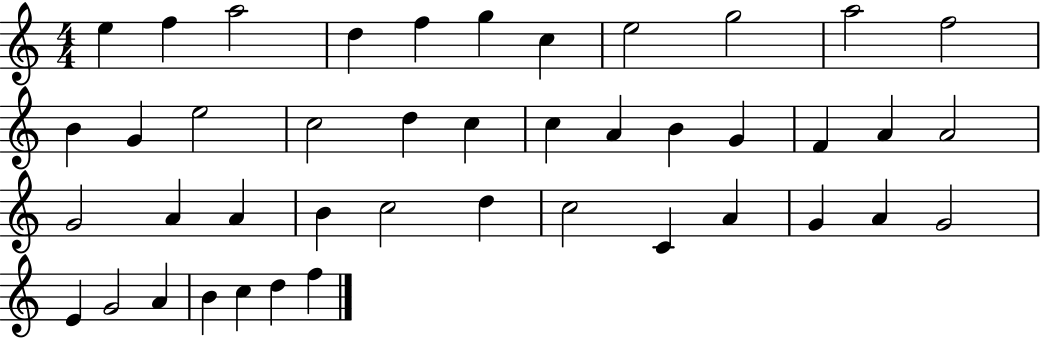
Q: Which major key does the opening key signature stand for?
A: C major